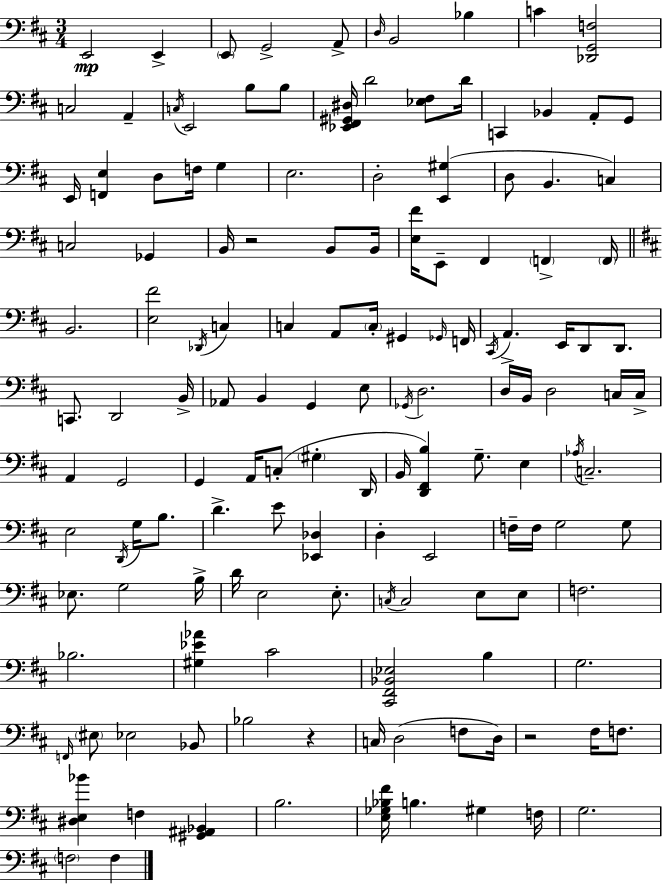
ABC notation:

X:1
T:
M:3/4
L:1/8
K:D clef=bass
!mp!E,,4 !accent!E,,2 | E,, !accent!G,,4 !accent!A,, | {D,/2} B,,4 _B,2 | =C2 [_D,,G,,=F,]4 |
=C,4 !tenuto!A,,2 | {/=C,/2} E,,4 B, B, | [_E,,F,,^G,,^D,]/2 =D4 [_E,F,] =D/2 | =C,,2 _B,,2 .A,, G,, |
E,,/2 [=F,,E,]2 D, =F,/2 G,2 | E,6 | .D,4 ([E,,^G,]2 | D, B,,3 =C,2) |
=C,4 _G,,2 | B,,/2 z4 B,, B,,/2 | [E,F]/2 !tenuto!E,, F,,2 !accent!=F,,2 =F,,/2 ||
K:D clef=bass
B,,6 | [E,F]4 {/_D,,/2} =C,2 | =C,2 A,, .=C,/2 ^G,,2 {_G,,/2} =F,,/2 | {/C,,/2} !accent!A,,3 E,,/2 D,, D,,3/2 |
=C,,3/2 D,,4 !accent!B,,/2 | _A,, B,,2 G,,2 E, | {/_G,,/2} D,6 | D,/2 B,,/2 D,4 =C,/2 !accent!=C,/2 |
A,,2 G,,4 | G,,2 A,,/2 (.=C, .^G,2 D,,/2 | B,,/2 [D,,F,,B,]2) !tenuto!G,3/2 E,2 | {/_A,/2} !tenuto!=C,6 |
E,4 {/D,,/2} G,/2 B,3/2 | !accent!D3 E [_E,,_D,]2 | .D,2 E,,4 | !tenuto!=F,/2 =F,/2 G,4 G, |
_E,3/2 G,4 !accent!B,/2 | D/2 E,4 .E,3/2 | {/=C,/2} =C,4 E, E, | =F,6 |
_B,6 | [^G,_E_A]2 C4 | [C,,F,,_B,,_E,]4 =B,2 | G,6 |
{=F,,/2} ^E, _E,4 _B,, | _B,4 z2 | =C,/2 (D,4 =F, D,/2) | z4 F,/2 =F,3/2 |
[^D,E,_B]2 =F,2 [^G,,^A,,_B,,]2 | B,6 | [E,_G,_B,F]/2 =B,3 ^G,2 =F,/2 | G,6 |
=F,4 =F,2 |]